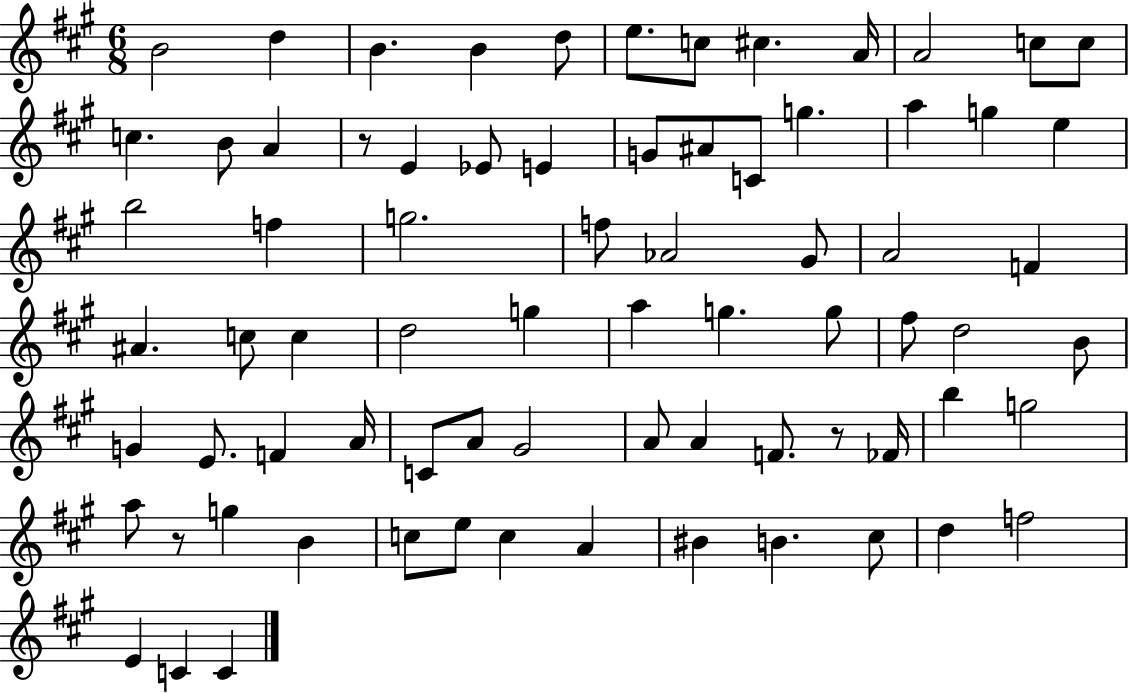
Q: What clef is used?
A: treble